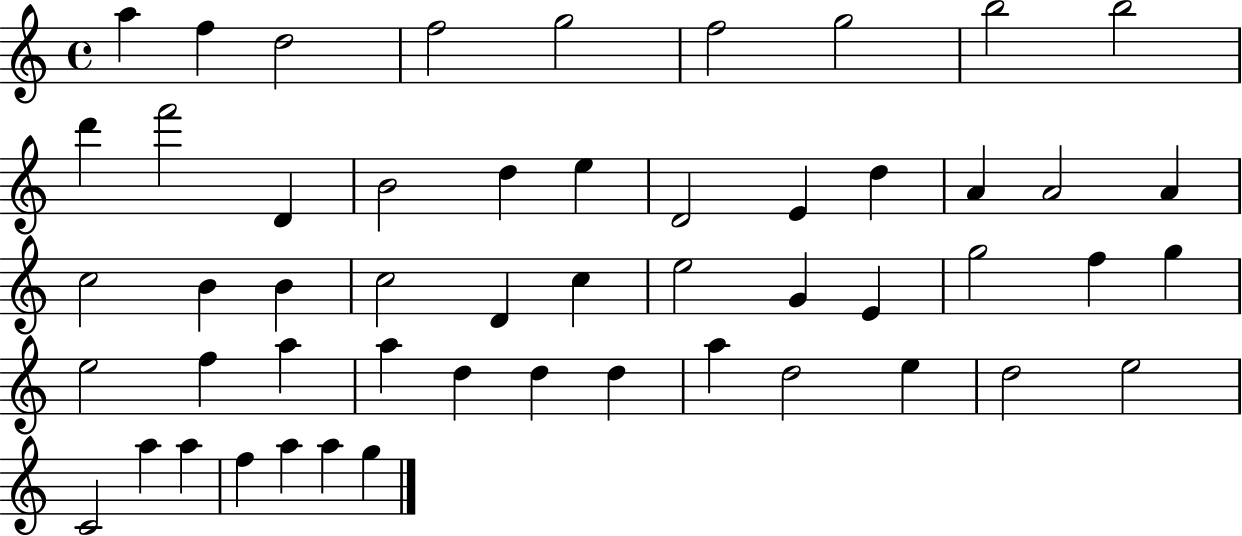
A5/q F5/q D5/h F5/h G5/h F5/h G5/h B5/h B5/h D6/q F6/h D4/q B4/h D5/q E5/q D4/h E4/q D5/q A4/q A4/h A4/q C5/h B4/q B4/q C5/h D4/q C5/q E5/h G4/q E4/q G5/h F5/q G5/q E5/h F5/q A5/q A5/q D5/q D5/q D5/q A5/q D5/h E5/q D5/h E5/h C4/h A5/q A5/q F5/q A5/q A5/q G5/q